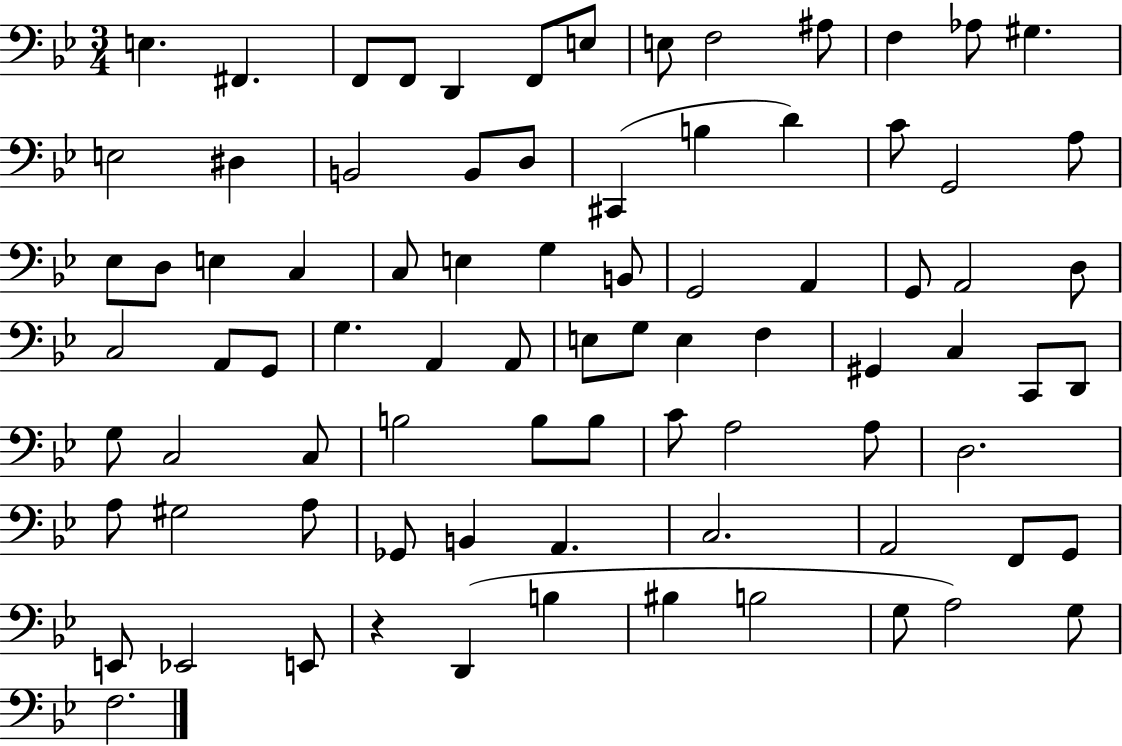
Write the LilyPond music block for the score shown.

{
  \clef bass
  \numericTimeSignature
  \time 3/4
  \key bes \major
  e4. fis,4. | f,8 f,8 d,4 f,8 e8 | e8 f2 ais8 | f4 aes8 gis4. | \break e2 dis4 | b,2 b,8 d8 | cis,4( b4 d'4) | c'8 g,2 a8 | \break ees8 d8 e4 c4 | c8 e4 g4 b,8 | g,2 a,4 | g,8 a,2 d8 | \break c2 a,8 g,8 | g4. a,4 a,8 | e8 g8 e4 f4 | gis,4 c4 c,8 d,8 | \break g8 c2 c8 | b2 b8 b8 | c'8 a2 a8 | d2. | \break a8 gis2 a8 | ges,8 b,4 a,4. | c2. | a,2 f,8 g,8 | \break e,8 ees,2 e,8 | r4 d,4( b4 | bis4 b2 | g8 a2) g8 | \break f2. | \bar "|."
}